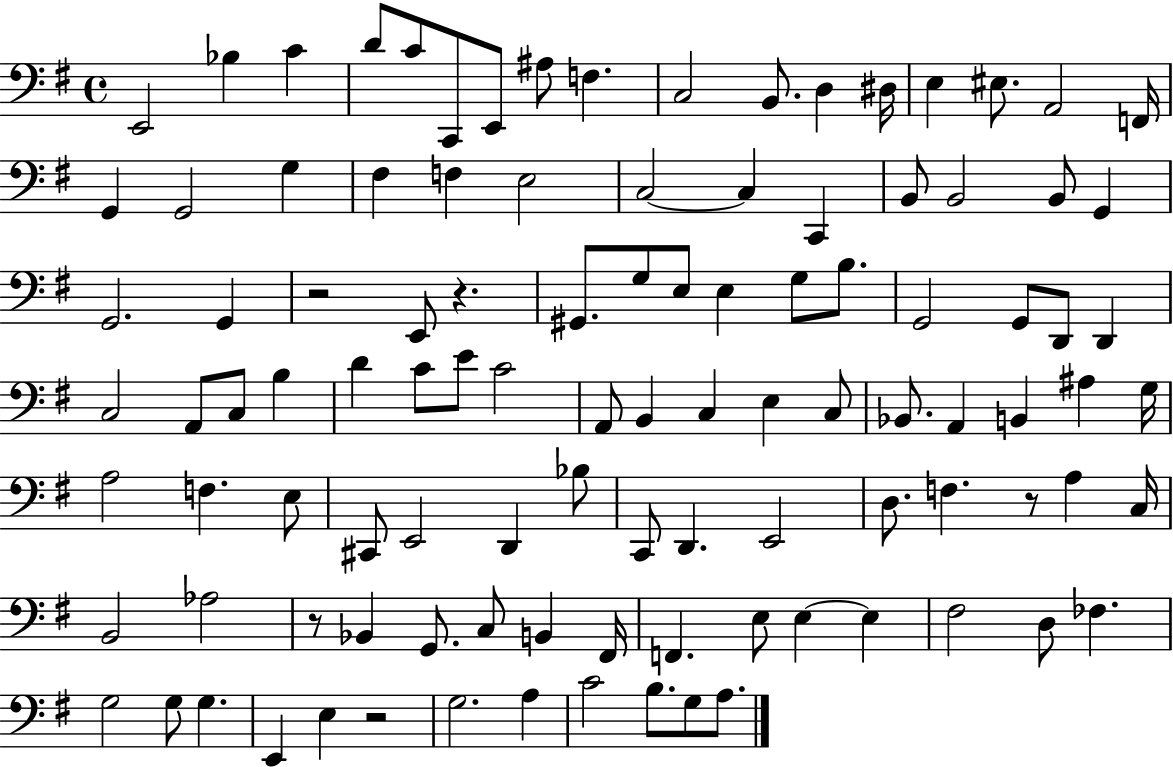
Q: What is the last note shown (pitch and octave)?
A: A3